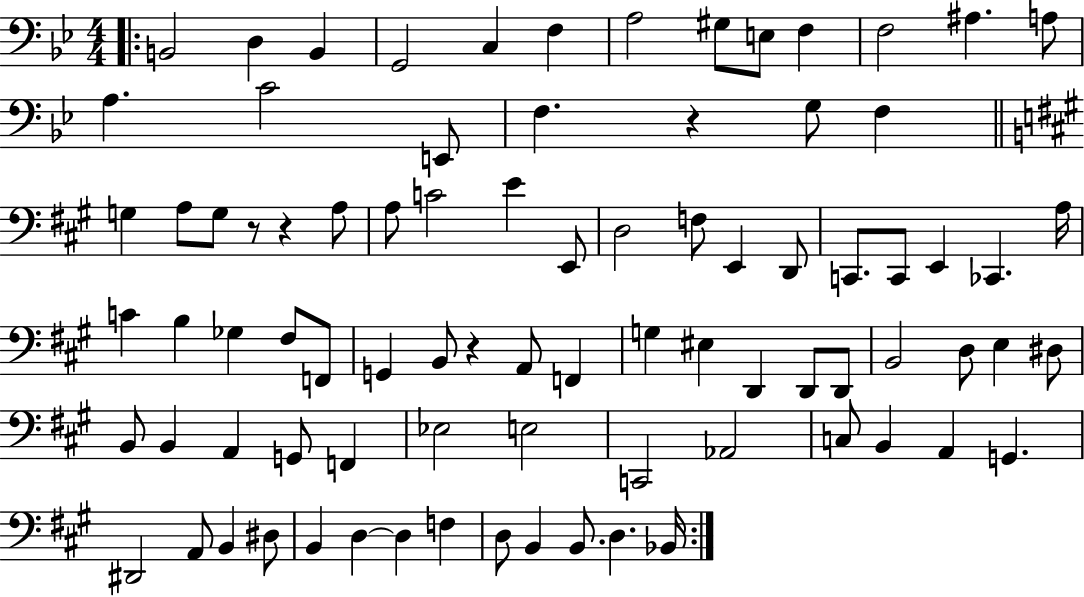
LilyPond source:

{
  \clef bass
  \numericTimeSignature
  \time 4/4
  \key bes \major
  \repeat volta 2 { \bar ".|:" b,2 d4 b,4 | g,2 c4 f4 | a2 gis8 e8 f4 | f2 ais4. a8 | \break a4. c'2 e,8 | f4. r4 g8 f4 | \bar "||" \break \key a \major g4 a8 g8 r8 r4 a8 | a8 c'2 e'4 e,8 | d2 f8 e,4 d,8 | c,8. c,8 e,4 ces,4. a16 | \break c'4 b4 ges4 fis8 f,8 | g,4 b,8 r4 a,8 f,4 | g4 eis4 d,4 d,8 d,8 | b,2 d8 e4 dis8 | \break b,8 b,4 a,4 g,8 f,4 | ees2 e2 | c,2 aes,2 | c8 b,4 a,4 g,4. | \break dis,2 a,8 b,4 dis8 | b,4 d4~ d4 f4 | d8 b,4 b,8. d4. bes,16 | }
}